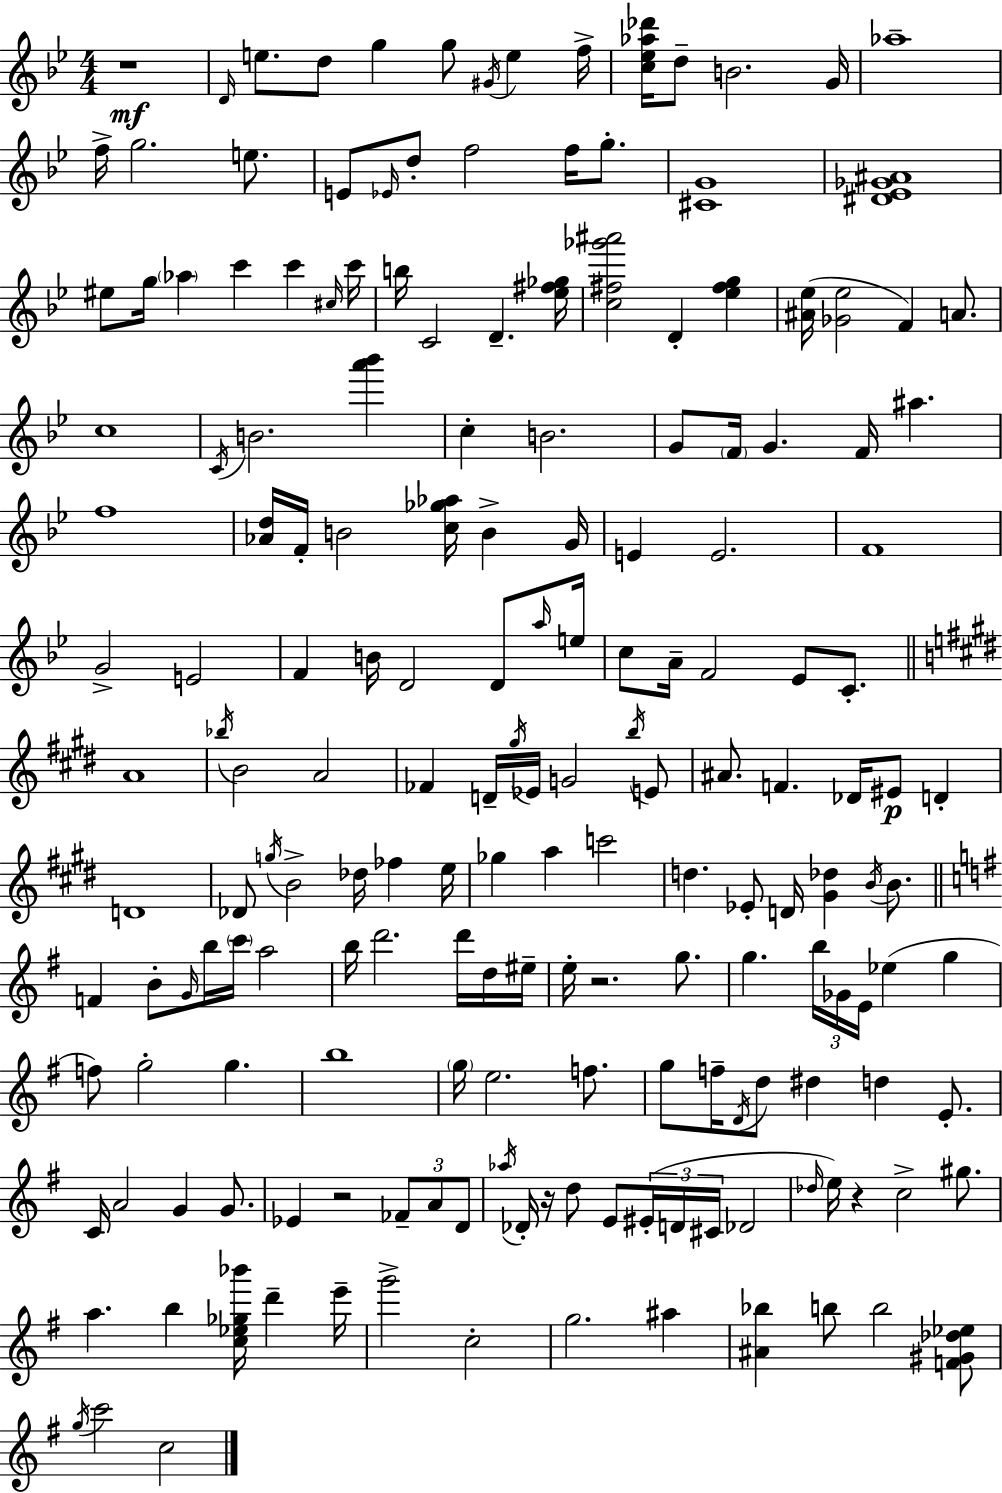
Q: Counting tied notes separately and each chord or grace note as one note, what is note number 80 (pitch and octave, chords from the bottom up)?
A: A4